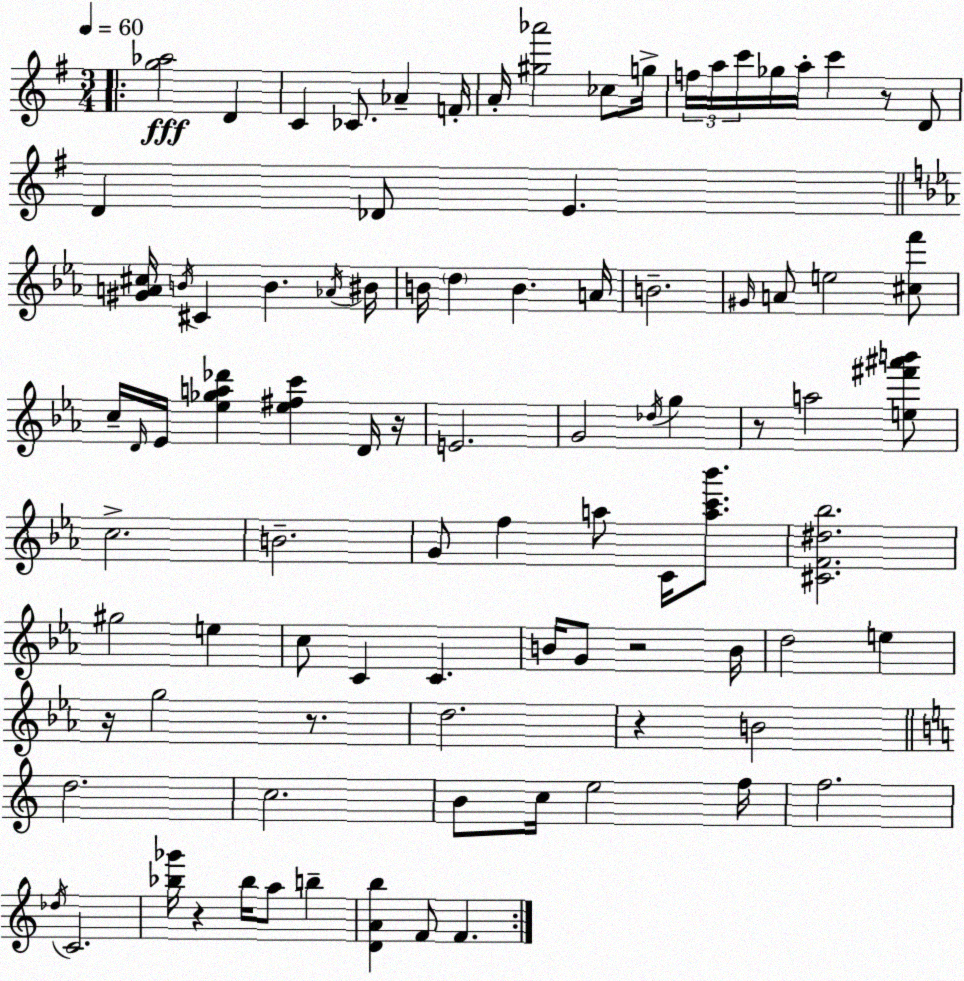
X:1
T:
M:3/4
L:1/8
Q:1/4=60
K:G
|: !fff![g_a]4 D2 | C2 _C3/2 !tenuto!_A2 .=F/2 | .A/2 [^g_a']4 _c !accent!=g/2 | (3=f/2 a/2 c'/2 _g/2 .a/2 c'2 z D |
D2 _D E3 ||
K:Eb
[^G=A^c]/2 {/=B/2} ^C2 =B3 {/_A/2} ^B/2 | =B/2 d2 =B3 =A/2 | !tenuto!=B6 | {^G/2} =A =e4 [^cf'] |
!tenuto!c/2 {D/2} E/2 [e_g=a_d']2 [e^fc']2 =D/2 z/2 | =E6 | G4 {/_d/2} g2 | z =a4 [=e^f'^a'=b'] |
!accent!c6 | !tenuto!=B6 | G f2 =a C/2 [=ac'b']3/2 | [^CF^db]6 |
^g4 =e2 | c C2 C3 | =B/2 G z4 =B/2 | d4 =e2 |
z/2 g4 z3/2 | d6 | z2 =B4 ||
K:C
d6 | c6 | B c/2 e4 f/2 | f6 |
{/_d/2} C6 | [_b_g']/2 z2 _b/2 a !tenuto!=b2 | [DAb]2 F F3 :|